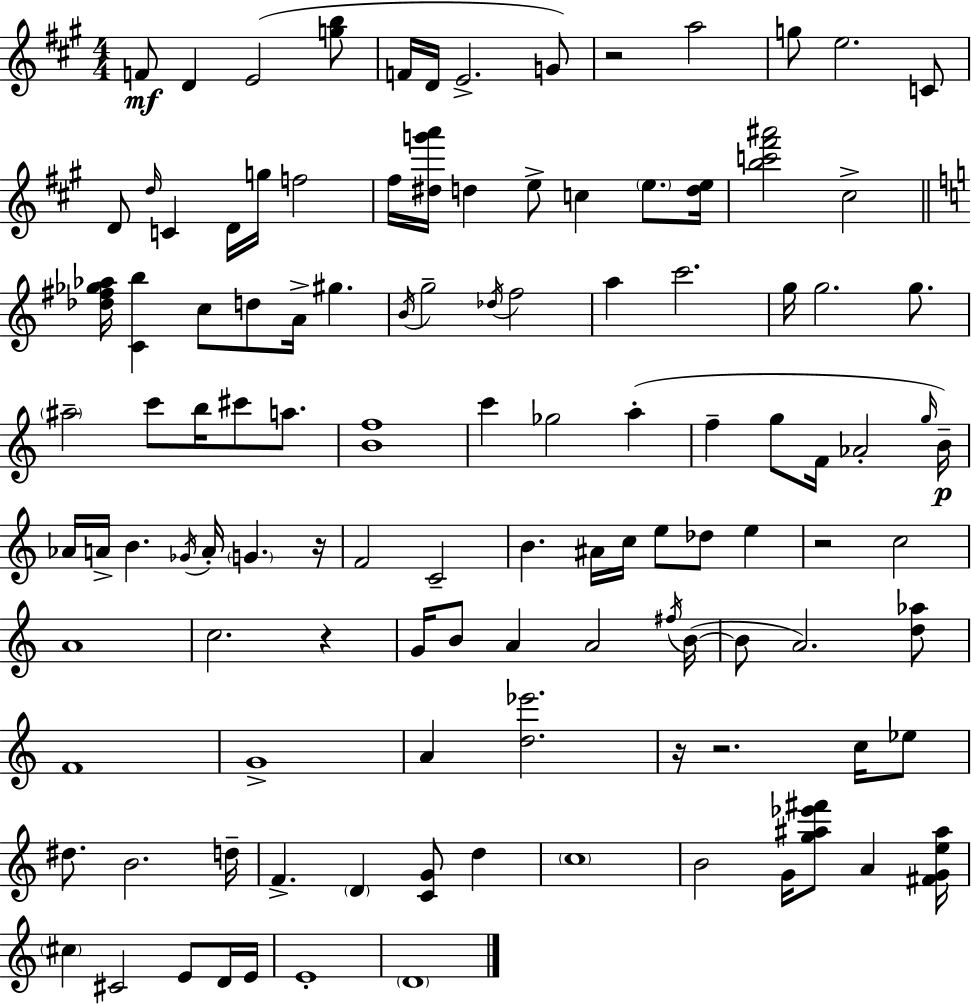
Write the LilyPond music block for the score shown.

{
  \clef treble
  \numericTimeSignature
  \time 4/4
  \key a \major
  f'8\mf d'4 e'2( <g'' b''>8 | f'16 d'16 e'2.-> g'8) | r2 a''2 | g''8 e''2. c'8 | \break d'8 \grace { d''16 } c'4 d'16 g''16 f''2 | fis''16 <dis'' g''' a'''>16 d''4 e''8-> c''4 \parenthesize e''8. <d'' e''>16 | <b'' c''' fis''' ais'''>2 cis''2-> | \bar "||" \break \key a \minor <des'' fis'' ges'' aes''>16 <c' b''>4 c''8 d''8 a'16-> gis''4. | \acciaccatura { b'16 } g''2-- \acciaccatura { des''16 } f''2 | a''4 c'''2. | g''16 g''2. g''8. | \break \parenthesize ais''2-- c'''8 b''16 cis'''8 a''8. | <b' f''>1 | c'''4 ges''2 a''4-.( | f''4-- g''8 f'16 aes'2-. \grace { g''16 }) b'16--\p | \break aes'16 a'16-> b'4. \acciaccatura { ges'16 } a'16-. \parenthesize g'4. r16 | f'2 c'2-- | b'4. ais'16 c''16 e''8 des''8 e''4 | r2 c''2 | \break a'1 | c''2. r4 | g'16 b'8 a'4 a'2 \acciaccatura { fis''16 } b'16~( | b'8 a'2.) <d'' aes''>8 | \break f'1 | g'1-> | a'4 <d'' ees'''>2. | r16 r2. c''16 ees''8 | \break dis''8. b'2. d''16-- | f'4.-> \parenthesize d'4 <c' g'>8 d''4 | \parenthesize c''1 | b'2 g'16 <g'' ais'' ees''' fis'''>8 a'4 <fis' g' e'' ais''>16 | \break \parenthesize cis''4 cis'2 e'8 d'16 e'16 | e'1-. | \parenthesize d'1 | \bar "|."
}